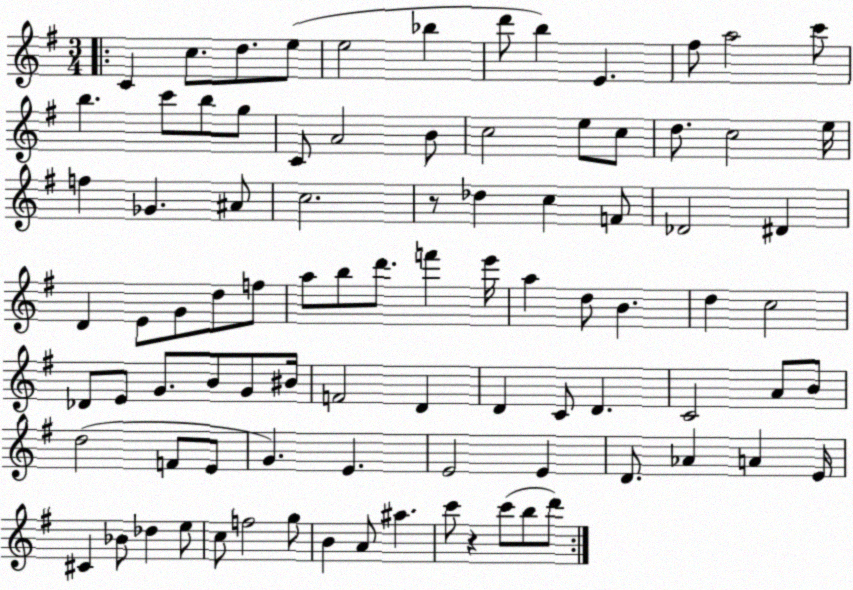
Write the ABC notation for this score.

X:1
T:
M:3/4
L:1/8
K:G
|: C2 c3/2 d3/2 (e | e4 _b2 | d' b2) E3 | f a4 c' |
b3 c' b g | C A4 B | c4 e c | d3/2 c4 e/2 |
=f2 _G3 ^A | c6 | z _d2 c2 =F | _D4 ^D2 |
D2 E G d =f | a b d'3/2 =f'2 e'/2 | a2 d B3 | d2 c4 |
_D E G3/2 B G ^B/2 | =F4 D2 | D2 C D3 | C4 A B |
(d4 =F E | G3) E3 | E4 E2 | D3/2 _A2 =A2 E/2 |
^C2 _B _d2 e | c =f4 g | B2 A ^a3 | c' z2 (c' b d') :|